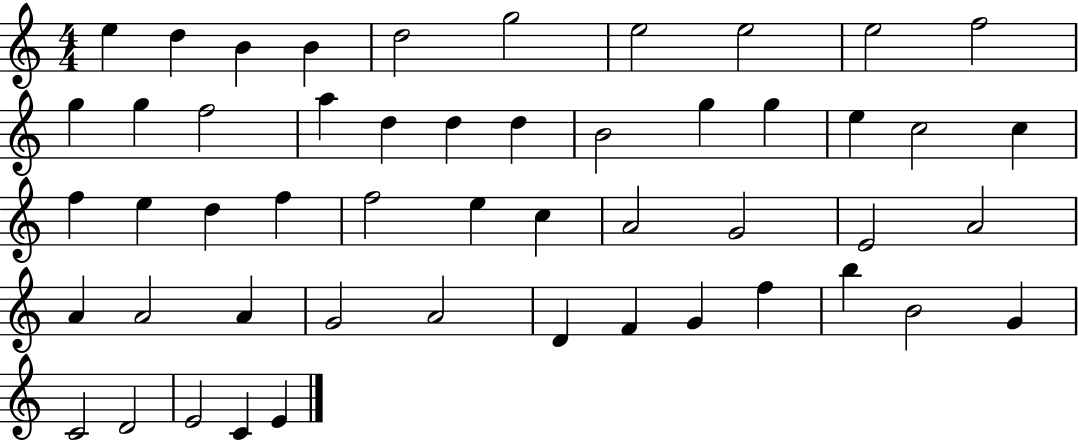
{
  \clef treble
  \numericTimeSignature
  \time 4/4
  \key c \major
  e''4 d''4 b'4 b'4 | d''2 g''2 | e''2 e''2 | e''2 f''2 | \break g''4 g''4 f''2 | a''4 d''4 d''4 d''4 | b'2 g''4 g''4 | e''4 c''2 c''4 | \break f''4 e''4 d''4 f''4 | f''2 e''4 c''4 | a'2 g'2 | e'2 a'2 | \break a'4 a'2 a'4 | g'2 a'2 | d'4 f'4 g'4 f''4 | b''4 b'2 g'4 | \break c'2 d'2 | e'2 c'4 e'4 | \bar "|."
}